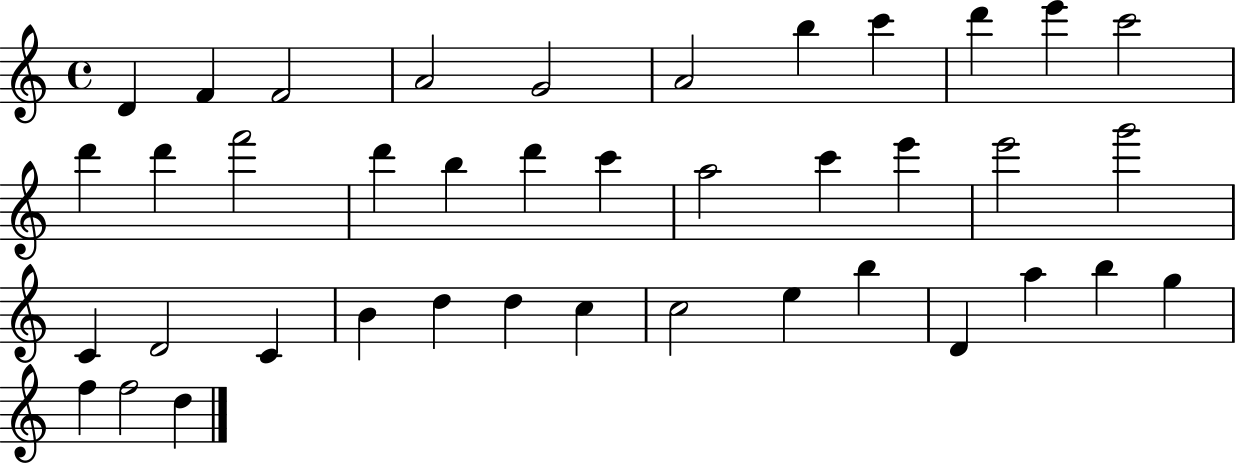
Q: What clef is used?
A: treble